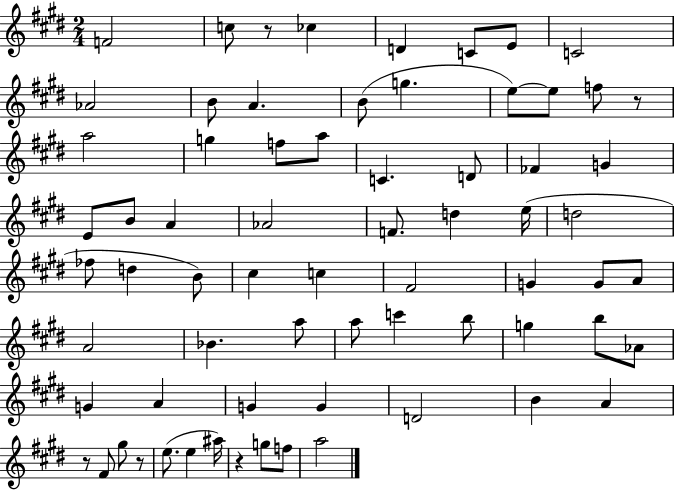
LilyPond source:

{
  \clef treble
  \numericTimeSignature
  \time 2/4
  \key e \major
  f'2 | c''8 r8 ces''4 | d'4 c'8 e'8 | c'2 | \break aes'2 | b'8 a'4. | b'8( g''4. | e''8~) e''8 f''8 r8 | \break a''2 | g''4 f''8 a''8 | c'4. d'8 | fes'4 g'4 | \break e'8 b'8 a'4 | aes'2 | f'8. d''4 e''16( | d''2 | \break fes''8 d''4 b'8) | cis''4 c''4 | fis'2 | g'4 g'8 a'8 | \break a'2 | bes'4. a''8 | a''8 c'''4 b''8 | g''4 b''8 aes'8 | \break g'4 a'4 | g'4 g'4 | d'2 | b'4 a'4 | \break r8 fis'8 gis''8 r8 | e''8.( e''4 ais''16) | r4 g''8 f''8 | a''2 | \break \bar "|."
}